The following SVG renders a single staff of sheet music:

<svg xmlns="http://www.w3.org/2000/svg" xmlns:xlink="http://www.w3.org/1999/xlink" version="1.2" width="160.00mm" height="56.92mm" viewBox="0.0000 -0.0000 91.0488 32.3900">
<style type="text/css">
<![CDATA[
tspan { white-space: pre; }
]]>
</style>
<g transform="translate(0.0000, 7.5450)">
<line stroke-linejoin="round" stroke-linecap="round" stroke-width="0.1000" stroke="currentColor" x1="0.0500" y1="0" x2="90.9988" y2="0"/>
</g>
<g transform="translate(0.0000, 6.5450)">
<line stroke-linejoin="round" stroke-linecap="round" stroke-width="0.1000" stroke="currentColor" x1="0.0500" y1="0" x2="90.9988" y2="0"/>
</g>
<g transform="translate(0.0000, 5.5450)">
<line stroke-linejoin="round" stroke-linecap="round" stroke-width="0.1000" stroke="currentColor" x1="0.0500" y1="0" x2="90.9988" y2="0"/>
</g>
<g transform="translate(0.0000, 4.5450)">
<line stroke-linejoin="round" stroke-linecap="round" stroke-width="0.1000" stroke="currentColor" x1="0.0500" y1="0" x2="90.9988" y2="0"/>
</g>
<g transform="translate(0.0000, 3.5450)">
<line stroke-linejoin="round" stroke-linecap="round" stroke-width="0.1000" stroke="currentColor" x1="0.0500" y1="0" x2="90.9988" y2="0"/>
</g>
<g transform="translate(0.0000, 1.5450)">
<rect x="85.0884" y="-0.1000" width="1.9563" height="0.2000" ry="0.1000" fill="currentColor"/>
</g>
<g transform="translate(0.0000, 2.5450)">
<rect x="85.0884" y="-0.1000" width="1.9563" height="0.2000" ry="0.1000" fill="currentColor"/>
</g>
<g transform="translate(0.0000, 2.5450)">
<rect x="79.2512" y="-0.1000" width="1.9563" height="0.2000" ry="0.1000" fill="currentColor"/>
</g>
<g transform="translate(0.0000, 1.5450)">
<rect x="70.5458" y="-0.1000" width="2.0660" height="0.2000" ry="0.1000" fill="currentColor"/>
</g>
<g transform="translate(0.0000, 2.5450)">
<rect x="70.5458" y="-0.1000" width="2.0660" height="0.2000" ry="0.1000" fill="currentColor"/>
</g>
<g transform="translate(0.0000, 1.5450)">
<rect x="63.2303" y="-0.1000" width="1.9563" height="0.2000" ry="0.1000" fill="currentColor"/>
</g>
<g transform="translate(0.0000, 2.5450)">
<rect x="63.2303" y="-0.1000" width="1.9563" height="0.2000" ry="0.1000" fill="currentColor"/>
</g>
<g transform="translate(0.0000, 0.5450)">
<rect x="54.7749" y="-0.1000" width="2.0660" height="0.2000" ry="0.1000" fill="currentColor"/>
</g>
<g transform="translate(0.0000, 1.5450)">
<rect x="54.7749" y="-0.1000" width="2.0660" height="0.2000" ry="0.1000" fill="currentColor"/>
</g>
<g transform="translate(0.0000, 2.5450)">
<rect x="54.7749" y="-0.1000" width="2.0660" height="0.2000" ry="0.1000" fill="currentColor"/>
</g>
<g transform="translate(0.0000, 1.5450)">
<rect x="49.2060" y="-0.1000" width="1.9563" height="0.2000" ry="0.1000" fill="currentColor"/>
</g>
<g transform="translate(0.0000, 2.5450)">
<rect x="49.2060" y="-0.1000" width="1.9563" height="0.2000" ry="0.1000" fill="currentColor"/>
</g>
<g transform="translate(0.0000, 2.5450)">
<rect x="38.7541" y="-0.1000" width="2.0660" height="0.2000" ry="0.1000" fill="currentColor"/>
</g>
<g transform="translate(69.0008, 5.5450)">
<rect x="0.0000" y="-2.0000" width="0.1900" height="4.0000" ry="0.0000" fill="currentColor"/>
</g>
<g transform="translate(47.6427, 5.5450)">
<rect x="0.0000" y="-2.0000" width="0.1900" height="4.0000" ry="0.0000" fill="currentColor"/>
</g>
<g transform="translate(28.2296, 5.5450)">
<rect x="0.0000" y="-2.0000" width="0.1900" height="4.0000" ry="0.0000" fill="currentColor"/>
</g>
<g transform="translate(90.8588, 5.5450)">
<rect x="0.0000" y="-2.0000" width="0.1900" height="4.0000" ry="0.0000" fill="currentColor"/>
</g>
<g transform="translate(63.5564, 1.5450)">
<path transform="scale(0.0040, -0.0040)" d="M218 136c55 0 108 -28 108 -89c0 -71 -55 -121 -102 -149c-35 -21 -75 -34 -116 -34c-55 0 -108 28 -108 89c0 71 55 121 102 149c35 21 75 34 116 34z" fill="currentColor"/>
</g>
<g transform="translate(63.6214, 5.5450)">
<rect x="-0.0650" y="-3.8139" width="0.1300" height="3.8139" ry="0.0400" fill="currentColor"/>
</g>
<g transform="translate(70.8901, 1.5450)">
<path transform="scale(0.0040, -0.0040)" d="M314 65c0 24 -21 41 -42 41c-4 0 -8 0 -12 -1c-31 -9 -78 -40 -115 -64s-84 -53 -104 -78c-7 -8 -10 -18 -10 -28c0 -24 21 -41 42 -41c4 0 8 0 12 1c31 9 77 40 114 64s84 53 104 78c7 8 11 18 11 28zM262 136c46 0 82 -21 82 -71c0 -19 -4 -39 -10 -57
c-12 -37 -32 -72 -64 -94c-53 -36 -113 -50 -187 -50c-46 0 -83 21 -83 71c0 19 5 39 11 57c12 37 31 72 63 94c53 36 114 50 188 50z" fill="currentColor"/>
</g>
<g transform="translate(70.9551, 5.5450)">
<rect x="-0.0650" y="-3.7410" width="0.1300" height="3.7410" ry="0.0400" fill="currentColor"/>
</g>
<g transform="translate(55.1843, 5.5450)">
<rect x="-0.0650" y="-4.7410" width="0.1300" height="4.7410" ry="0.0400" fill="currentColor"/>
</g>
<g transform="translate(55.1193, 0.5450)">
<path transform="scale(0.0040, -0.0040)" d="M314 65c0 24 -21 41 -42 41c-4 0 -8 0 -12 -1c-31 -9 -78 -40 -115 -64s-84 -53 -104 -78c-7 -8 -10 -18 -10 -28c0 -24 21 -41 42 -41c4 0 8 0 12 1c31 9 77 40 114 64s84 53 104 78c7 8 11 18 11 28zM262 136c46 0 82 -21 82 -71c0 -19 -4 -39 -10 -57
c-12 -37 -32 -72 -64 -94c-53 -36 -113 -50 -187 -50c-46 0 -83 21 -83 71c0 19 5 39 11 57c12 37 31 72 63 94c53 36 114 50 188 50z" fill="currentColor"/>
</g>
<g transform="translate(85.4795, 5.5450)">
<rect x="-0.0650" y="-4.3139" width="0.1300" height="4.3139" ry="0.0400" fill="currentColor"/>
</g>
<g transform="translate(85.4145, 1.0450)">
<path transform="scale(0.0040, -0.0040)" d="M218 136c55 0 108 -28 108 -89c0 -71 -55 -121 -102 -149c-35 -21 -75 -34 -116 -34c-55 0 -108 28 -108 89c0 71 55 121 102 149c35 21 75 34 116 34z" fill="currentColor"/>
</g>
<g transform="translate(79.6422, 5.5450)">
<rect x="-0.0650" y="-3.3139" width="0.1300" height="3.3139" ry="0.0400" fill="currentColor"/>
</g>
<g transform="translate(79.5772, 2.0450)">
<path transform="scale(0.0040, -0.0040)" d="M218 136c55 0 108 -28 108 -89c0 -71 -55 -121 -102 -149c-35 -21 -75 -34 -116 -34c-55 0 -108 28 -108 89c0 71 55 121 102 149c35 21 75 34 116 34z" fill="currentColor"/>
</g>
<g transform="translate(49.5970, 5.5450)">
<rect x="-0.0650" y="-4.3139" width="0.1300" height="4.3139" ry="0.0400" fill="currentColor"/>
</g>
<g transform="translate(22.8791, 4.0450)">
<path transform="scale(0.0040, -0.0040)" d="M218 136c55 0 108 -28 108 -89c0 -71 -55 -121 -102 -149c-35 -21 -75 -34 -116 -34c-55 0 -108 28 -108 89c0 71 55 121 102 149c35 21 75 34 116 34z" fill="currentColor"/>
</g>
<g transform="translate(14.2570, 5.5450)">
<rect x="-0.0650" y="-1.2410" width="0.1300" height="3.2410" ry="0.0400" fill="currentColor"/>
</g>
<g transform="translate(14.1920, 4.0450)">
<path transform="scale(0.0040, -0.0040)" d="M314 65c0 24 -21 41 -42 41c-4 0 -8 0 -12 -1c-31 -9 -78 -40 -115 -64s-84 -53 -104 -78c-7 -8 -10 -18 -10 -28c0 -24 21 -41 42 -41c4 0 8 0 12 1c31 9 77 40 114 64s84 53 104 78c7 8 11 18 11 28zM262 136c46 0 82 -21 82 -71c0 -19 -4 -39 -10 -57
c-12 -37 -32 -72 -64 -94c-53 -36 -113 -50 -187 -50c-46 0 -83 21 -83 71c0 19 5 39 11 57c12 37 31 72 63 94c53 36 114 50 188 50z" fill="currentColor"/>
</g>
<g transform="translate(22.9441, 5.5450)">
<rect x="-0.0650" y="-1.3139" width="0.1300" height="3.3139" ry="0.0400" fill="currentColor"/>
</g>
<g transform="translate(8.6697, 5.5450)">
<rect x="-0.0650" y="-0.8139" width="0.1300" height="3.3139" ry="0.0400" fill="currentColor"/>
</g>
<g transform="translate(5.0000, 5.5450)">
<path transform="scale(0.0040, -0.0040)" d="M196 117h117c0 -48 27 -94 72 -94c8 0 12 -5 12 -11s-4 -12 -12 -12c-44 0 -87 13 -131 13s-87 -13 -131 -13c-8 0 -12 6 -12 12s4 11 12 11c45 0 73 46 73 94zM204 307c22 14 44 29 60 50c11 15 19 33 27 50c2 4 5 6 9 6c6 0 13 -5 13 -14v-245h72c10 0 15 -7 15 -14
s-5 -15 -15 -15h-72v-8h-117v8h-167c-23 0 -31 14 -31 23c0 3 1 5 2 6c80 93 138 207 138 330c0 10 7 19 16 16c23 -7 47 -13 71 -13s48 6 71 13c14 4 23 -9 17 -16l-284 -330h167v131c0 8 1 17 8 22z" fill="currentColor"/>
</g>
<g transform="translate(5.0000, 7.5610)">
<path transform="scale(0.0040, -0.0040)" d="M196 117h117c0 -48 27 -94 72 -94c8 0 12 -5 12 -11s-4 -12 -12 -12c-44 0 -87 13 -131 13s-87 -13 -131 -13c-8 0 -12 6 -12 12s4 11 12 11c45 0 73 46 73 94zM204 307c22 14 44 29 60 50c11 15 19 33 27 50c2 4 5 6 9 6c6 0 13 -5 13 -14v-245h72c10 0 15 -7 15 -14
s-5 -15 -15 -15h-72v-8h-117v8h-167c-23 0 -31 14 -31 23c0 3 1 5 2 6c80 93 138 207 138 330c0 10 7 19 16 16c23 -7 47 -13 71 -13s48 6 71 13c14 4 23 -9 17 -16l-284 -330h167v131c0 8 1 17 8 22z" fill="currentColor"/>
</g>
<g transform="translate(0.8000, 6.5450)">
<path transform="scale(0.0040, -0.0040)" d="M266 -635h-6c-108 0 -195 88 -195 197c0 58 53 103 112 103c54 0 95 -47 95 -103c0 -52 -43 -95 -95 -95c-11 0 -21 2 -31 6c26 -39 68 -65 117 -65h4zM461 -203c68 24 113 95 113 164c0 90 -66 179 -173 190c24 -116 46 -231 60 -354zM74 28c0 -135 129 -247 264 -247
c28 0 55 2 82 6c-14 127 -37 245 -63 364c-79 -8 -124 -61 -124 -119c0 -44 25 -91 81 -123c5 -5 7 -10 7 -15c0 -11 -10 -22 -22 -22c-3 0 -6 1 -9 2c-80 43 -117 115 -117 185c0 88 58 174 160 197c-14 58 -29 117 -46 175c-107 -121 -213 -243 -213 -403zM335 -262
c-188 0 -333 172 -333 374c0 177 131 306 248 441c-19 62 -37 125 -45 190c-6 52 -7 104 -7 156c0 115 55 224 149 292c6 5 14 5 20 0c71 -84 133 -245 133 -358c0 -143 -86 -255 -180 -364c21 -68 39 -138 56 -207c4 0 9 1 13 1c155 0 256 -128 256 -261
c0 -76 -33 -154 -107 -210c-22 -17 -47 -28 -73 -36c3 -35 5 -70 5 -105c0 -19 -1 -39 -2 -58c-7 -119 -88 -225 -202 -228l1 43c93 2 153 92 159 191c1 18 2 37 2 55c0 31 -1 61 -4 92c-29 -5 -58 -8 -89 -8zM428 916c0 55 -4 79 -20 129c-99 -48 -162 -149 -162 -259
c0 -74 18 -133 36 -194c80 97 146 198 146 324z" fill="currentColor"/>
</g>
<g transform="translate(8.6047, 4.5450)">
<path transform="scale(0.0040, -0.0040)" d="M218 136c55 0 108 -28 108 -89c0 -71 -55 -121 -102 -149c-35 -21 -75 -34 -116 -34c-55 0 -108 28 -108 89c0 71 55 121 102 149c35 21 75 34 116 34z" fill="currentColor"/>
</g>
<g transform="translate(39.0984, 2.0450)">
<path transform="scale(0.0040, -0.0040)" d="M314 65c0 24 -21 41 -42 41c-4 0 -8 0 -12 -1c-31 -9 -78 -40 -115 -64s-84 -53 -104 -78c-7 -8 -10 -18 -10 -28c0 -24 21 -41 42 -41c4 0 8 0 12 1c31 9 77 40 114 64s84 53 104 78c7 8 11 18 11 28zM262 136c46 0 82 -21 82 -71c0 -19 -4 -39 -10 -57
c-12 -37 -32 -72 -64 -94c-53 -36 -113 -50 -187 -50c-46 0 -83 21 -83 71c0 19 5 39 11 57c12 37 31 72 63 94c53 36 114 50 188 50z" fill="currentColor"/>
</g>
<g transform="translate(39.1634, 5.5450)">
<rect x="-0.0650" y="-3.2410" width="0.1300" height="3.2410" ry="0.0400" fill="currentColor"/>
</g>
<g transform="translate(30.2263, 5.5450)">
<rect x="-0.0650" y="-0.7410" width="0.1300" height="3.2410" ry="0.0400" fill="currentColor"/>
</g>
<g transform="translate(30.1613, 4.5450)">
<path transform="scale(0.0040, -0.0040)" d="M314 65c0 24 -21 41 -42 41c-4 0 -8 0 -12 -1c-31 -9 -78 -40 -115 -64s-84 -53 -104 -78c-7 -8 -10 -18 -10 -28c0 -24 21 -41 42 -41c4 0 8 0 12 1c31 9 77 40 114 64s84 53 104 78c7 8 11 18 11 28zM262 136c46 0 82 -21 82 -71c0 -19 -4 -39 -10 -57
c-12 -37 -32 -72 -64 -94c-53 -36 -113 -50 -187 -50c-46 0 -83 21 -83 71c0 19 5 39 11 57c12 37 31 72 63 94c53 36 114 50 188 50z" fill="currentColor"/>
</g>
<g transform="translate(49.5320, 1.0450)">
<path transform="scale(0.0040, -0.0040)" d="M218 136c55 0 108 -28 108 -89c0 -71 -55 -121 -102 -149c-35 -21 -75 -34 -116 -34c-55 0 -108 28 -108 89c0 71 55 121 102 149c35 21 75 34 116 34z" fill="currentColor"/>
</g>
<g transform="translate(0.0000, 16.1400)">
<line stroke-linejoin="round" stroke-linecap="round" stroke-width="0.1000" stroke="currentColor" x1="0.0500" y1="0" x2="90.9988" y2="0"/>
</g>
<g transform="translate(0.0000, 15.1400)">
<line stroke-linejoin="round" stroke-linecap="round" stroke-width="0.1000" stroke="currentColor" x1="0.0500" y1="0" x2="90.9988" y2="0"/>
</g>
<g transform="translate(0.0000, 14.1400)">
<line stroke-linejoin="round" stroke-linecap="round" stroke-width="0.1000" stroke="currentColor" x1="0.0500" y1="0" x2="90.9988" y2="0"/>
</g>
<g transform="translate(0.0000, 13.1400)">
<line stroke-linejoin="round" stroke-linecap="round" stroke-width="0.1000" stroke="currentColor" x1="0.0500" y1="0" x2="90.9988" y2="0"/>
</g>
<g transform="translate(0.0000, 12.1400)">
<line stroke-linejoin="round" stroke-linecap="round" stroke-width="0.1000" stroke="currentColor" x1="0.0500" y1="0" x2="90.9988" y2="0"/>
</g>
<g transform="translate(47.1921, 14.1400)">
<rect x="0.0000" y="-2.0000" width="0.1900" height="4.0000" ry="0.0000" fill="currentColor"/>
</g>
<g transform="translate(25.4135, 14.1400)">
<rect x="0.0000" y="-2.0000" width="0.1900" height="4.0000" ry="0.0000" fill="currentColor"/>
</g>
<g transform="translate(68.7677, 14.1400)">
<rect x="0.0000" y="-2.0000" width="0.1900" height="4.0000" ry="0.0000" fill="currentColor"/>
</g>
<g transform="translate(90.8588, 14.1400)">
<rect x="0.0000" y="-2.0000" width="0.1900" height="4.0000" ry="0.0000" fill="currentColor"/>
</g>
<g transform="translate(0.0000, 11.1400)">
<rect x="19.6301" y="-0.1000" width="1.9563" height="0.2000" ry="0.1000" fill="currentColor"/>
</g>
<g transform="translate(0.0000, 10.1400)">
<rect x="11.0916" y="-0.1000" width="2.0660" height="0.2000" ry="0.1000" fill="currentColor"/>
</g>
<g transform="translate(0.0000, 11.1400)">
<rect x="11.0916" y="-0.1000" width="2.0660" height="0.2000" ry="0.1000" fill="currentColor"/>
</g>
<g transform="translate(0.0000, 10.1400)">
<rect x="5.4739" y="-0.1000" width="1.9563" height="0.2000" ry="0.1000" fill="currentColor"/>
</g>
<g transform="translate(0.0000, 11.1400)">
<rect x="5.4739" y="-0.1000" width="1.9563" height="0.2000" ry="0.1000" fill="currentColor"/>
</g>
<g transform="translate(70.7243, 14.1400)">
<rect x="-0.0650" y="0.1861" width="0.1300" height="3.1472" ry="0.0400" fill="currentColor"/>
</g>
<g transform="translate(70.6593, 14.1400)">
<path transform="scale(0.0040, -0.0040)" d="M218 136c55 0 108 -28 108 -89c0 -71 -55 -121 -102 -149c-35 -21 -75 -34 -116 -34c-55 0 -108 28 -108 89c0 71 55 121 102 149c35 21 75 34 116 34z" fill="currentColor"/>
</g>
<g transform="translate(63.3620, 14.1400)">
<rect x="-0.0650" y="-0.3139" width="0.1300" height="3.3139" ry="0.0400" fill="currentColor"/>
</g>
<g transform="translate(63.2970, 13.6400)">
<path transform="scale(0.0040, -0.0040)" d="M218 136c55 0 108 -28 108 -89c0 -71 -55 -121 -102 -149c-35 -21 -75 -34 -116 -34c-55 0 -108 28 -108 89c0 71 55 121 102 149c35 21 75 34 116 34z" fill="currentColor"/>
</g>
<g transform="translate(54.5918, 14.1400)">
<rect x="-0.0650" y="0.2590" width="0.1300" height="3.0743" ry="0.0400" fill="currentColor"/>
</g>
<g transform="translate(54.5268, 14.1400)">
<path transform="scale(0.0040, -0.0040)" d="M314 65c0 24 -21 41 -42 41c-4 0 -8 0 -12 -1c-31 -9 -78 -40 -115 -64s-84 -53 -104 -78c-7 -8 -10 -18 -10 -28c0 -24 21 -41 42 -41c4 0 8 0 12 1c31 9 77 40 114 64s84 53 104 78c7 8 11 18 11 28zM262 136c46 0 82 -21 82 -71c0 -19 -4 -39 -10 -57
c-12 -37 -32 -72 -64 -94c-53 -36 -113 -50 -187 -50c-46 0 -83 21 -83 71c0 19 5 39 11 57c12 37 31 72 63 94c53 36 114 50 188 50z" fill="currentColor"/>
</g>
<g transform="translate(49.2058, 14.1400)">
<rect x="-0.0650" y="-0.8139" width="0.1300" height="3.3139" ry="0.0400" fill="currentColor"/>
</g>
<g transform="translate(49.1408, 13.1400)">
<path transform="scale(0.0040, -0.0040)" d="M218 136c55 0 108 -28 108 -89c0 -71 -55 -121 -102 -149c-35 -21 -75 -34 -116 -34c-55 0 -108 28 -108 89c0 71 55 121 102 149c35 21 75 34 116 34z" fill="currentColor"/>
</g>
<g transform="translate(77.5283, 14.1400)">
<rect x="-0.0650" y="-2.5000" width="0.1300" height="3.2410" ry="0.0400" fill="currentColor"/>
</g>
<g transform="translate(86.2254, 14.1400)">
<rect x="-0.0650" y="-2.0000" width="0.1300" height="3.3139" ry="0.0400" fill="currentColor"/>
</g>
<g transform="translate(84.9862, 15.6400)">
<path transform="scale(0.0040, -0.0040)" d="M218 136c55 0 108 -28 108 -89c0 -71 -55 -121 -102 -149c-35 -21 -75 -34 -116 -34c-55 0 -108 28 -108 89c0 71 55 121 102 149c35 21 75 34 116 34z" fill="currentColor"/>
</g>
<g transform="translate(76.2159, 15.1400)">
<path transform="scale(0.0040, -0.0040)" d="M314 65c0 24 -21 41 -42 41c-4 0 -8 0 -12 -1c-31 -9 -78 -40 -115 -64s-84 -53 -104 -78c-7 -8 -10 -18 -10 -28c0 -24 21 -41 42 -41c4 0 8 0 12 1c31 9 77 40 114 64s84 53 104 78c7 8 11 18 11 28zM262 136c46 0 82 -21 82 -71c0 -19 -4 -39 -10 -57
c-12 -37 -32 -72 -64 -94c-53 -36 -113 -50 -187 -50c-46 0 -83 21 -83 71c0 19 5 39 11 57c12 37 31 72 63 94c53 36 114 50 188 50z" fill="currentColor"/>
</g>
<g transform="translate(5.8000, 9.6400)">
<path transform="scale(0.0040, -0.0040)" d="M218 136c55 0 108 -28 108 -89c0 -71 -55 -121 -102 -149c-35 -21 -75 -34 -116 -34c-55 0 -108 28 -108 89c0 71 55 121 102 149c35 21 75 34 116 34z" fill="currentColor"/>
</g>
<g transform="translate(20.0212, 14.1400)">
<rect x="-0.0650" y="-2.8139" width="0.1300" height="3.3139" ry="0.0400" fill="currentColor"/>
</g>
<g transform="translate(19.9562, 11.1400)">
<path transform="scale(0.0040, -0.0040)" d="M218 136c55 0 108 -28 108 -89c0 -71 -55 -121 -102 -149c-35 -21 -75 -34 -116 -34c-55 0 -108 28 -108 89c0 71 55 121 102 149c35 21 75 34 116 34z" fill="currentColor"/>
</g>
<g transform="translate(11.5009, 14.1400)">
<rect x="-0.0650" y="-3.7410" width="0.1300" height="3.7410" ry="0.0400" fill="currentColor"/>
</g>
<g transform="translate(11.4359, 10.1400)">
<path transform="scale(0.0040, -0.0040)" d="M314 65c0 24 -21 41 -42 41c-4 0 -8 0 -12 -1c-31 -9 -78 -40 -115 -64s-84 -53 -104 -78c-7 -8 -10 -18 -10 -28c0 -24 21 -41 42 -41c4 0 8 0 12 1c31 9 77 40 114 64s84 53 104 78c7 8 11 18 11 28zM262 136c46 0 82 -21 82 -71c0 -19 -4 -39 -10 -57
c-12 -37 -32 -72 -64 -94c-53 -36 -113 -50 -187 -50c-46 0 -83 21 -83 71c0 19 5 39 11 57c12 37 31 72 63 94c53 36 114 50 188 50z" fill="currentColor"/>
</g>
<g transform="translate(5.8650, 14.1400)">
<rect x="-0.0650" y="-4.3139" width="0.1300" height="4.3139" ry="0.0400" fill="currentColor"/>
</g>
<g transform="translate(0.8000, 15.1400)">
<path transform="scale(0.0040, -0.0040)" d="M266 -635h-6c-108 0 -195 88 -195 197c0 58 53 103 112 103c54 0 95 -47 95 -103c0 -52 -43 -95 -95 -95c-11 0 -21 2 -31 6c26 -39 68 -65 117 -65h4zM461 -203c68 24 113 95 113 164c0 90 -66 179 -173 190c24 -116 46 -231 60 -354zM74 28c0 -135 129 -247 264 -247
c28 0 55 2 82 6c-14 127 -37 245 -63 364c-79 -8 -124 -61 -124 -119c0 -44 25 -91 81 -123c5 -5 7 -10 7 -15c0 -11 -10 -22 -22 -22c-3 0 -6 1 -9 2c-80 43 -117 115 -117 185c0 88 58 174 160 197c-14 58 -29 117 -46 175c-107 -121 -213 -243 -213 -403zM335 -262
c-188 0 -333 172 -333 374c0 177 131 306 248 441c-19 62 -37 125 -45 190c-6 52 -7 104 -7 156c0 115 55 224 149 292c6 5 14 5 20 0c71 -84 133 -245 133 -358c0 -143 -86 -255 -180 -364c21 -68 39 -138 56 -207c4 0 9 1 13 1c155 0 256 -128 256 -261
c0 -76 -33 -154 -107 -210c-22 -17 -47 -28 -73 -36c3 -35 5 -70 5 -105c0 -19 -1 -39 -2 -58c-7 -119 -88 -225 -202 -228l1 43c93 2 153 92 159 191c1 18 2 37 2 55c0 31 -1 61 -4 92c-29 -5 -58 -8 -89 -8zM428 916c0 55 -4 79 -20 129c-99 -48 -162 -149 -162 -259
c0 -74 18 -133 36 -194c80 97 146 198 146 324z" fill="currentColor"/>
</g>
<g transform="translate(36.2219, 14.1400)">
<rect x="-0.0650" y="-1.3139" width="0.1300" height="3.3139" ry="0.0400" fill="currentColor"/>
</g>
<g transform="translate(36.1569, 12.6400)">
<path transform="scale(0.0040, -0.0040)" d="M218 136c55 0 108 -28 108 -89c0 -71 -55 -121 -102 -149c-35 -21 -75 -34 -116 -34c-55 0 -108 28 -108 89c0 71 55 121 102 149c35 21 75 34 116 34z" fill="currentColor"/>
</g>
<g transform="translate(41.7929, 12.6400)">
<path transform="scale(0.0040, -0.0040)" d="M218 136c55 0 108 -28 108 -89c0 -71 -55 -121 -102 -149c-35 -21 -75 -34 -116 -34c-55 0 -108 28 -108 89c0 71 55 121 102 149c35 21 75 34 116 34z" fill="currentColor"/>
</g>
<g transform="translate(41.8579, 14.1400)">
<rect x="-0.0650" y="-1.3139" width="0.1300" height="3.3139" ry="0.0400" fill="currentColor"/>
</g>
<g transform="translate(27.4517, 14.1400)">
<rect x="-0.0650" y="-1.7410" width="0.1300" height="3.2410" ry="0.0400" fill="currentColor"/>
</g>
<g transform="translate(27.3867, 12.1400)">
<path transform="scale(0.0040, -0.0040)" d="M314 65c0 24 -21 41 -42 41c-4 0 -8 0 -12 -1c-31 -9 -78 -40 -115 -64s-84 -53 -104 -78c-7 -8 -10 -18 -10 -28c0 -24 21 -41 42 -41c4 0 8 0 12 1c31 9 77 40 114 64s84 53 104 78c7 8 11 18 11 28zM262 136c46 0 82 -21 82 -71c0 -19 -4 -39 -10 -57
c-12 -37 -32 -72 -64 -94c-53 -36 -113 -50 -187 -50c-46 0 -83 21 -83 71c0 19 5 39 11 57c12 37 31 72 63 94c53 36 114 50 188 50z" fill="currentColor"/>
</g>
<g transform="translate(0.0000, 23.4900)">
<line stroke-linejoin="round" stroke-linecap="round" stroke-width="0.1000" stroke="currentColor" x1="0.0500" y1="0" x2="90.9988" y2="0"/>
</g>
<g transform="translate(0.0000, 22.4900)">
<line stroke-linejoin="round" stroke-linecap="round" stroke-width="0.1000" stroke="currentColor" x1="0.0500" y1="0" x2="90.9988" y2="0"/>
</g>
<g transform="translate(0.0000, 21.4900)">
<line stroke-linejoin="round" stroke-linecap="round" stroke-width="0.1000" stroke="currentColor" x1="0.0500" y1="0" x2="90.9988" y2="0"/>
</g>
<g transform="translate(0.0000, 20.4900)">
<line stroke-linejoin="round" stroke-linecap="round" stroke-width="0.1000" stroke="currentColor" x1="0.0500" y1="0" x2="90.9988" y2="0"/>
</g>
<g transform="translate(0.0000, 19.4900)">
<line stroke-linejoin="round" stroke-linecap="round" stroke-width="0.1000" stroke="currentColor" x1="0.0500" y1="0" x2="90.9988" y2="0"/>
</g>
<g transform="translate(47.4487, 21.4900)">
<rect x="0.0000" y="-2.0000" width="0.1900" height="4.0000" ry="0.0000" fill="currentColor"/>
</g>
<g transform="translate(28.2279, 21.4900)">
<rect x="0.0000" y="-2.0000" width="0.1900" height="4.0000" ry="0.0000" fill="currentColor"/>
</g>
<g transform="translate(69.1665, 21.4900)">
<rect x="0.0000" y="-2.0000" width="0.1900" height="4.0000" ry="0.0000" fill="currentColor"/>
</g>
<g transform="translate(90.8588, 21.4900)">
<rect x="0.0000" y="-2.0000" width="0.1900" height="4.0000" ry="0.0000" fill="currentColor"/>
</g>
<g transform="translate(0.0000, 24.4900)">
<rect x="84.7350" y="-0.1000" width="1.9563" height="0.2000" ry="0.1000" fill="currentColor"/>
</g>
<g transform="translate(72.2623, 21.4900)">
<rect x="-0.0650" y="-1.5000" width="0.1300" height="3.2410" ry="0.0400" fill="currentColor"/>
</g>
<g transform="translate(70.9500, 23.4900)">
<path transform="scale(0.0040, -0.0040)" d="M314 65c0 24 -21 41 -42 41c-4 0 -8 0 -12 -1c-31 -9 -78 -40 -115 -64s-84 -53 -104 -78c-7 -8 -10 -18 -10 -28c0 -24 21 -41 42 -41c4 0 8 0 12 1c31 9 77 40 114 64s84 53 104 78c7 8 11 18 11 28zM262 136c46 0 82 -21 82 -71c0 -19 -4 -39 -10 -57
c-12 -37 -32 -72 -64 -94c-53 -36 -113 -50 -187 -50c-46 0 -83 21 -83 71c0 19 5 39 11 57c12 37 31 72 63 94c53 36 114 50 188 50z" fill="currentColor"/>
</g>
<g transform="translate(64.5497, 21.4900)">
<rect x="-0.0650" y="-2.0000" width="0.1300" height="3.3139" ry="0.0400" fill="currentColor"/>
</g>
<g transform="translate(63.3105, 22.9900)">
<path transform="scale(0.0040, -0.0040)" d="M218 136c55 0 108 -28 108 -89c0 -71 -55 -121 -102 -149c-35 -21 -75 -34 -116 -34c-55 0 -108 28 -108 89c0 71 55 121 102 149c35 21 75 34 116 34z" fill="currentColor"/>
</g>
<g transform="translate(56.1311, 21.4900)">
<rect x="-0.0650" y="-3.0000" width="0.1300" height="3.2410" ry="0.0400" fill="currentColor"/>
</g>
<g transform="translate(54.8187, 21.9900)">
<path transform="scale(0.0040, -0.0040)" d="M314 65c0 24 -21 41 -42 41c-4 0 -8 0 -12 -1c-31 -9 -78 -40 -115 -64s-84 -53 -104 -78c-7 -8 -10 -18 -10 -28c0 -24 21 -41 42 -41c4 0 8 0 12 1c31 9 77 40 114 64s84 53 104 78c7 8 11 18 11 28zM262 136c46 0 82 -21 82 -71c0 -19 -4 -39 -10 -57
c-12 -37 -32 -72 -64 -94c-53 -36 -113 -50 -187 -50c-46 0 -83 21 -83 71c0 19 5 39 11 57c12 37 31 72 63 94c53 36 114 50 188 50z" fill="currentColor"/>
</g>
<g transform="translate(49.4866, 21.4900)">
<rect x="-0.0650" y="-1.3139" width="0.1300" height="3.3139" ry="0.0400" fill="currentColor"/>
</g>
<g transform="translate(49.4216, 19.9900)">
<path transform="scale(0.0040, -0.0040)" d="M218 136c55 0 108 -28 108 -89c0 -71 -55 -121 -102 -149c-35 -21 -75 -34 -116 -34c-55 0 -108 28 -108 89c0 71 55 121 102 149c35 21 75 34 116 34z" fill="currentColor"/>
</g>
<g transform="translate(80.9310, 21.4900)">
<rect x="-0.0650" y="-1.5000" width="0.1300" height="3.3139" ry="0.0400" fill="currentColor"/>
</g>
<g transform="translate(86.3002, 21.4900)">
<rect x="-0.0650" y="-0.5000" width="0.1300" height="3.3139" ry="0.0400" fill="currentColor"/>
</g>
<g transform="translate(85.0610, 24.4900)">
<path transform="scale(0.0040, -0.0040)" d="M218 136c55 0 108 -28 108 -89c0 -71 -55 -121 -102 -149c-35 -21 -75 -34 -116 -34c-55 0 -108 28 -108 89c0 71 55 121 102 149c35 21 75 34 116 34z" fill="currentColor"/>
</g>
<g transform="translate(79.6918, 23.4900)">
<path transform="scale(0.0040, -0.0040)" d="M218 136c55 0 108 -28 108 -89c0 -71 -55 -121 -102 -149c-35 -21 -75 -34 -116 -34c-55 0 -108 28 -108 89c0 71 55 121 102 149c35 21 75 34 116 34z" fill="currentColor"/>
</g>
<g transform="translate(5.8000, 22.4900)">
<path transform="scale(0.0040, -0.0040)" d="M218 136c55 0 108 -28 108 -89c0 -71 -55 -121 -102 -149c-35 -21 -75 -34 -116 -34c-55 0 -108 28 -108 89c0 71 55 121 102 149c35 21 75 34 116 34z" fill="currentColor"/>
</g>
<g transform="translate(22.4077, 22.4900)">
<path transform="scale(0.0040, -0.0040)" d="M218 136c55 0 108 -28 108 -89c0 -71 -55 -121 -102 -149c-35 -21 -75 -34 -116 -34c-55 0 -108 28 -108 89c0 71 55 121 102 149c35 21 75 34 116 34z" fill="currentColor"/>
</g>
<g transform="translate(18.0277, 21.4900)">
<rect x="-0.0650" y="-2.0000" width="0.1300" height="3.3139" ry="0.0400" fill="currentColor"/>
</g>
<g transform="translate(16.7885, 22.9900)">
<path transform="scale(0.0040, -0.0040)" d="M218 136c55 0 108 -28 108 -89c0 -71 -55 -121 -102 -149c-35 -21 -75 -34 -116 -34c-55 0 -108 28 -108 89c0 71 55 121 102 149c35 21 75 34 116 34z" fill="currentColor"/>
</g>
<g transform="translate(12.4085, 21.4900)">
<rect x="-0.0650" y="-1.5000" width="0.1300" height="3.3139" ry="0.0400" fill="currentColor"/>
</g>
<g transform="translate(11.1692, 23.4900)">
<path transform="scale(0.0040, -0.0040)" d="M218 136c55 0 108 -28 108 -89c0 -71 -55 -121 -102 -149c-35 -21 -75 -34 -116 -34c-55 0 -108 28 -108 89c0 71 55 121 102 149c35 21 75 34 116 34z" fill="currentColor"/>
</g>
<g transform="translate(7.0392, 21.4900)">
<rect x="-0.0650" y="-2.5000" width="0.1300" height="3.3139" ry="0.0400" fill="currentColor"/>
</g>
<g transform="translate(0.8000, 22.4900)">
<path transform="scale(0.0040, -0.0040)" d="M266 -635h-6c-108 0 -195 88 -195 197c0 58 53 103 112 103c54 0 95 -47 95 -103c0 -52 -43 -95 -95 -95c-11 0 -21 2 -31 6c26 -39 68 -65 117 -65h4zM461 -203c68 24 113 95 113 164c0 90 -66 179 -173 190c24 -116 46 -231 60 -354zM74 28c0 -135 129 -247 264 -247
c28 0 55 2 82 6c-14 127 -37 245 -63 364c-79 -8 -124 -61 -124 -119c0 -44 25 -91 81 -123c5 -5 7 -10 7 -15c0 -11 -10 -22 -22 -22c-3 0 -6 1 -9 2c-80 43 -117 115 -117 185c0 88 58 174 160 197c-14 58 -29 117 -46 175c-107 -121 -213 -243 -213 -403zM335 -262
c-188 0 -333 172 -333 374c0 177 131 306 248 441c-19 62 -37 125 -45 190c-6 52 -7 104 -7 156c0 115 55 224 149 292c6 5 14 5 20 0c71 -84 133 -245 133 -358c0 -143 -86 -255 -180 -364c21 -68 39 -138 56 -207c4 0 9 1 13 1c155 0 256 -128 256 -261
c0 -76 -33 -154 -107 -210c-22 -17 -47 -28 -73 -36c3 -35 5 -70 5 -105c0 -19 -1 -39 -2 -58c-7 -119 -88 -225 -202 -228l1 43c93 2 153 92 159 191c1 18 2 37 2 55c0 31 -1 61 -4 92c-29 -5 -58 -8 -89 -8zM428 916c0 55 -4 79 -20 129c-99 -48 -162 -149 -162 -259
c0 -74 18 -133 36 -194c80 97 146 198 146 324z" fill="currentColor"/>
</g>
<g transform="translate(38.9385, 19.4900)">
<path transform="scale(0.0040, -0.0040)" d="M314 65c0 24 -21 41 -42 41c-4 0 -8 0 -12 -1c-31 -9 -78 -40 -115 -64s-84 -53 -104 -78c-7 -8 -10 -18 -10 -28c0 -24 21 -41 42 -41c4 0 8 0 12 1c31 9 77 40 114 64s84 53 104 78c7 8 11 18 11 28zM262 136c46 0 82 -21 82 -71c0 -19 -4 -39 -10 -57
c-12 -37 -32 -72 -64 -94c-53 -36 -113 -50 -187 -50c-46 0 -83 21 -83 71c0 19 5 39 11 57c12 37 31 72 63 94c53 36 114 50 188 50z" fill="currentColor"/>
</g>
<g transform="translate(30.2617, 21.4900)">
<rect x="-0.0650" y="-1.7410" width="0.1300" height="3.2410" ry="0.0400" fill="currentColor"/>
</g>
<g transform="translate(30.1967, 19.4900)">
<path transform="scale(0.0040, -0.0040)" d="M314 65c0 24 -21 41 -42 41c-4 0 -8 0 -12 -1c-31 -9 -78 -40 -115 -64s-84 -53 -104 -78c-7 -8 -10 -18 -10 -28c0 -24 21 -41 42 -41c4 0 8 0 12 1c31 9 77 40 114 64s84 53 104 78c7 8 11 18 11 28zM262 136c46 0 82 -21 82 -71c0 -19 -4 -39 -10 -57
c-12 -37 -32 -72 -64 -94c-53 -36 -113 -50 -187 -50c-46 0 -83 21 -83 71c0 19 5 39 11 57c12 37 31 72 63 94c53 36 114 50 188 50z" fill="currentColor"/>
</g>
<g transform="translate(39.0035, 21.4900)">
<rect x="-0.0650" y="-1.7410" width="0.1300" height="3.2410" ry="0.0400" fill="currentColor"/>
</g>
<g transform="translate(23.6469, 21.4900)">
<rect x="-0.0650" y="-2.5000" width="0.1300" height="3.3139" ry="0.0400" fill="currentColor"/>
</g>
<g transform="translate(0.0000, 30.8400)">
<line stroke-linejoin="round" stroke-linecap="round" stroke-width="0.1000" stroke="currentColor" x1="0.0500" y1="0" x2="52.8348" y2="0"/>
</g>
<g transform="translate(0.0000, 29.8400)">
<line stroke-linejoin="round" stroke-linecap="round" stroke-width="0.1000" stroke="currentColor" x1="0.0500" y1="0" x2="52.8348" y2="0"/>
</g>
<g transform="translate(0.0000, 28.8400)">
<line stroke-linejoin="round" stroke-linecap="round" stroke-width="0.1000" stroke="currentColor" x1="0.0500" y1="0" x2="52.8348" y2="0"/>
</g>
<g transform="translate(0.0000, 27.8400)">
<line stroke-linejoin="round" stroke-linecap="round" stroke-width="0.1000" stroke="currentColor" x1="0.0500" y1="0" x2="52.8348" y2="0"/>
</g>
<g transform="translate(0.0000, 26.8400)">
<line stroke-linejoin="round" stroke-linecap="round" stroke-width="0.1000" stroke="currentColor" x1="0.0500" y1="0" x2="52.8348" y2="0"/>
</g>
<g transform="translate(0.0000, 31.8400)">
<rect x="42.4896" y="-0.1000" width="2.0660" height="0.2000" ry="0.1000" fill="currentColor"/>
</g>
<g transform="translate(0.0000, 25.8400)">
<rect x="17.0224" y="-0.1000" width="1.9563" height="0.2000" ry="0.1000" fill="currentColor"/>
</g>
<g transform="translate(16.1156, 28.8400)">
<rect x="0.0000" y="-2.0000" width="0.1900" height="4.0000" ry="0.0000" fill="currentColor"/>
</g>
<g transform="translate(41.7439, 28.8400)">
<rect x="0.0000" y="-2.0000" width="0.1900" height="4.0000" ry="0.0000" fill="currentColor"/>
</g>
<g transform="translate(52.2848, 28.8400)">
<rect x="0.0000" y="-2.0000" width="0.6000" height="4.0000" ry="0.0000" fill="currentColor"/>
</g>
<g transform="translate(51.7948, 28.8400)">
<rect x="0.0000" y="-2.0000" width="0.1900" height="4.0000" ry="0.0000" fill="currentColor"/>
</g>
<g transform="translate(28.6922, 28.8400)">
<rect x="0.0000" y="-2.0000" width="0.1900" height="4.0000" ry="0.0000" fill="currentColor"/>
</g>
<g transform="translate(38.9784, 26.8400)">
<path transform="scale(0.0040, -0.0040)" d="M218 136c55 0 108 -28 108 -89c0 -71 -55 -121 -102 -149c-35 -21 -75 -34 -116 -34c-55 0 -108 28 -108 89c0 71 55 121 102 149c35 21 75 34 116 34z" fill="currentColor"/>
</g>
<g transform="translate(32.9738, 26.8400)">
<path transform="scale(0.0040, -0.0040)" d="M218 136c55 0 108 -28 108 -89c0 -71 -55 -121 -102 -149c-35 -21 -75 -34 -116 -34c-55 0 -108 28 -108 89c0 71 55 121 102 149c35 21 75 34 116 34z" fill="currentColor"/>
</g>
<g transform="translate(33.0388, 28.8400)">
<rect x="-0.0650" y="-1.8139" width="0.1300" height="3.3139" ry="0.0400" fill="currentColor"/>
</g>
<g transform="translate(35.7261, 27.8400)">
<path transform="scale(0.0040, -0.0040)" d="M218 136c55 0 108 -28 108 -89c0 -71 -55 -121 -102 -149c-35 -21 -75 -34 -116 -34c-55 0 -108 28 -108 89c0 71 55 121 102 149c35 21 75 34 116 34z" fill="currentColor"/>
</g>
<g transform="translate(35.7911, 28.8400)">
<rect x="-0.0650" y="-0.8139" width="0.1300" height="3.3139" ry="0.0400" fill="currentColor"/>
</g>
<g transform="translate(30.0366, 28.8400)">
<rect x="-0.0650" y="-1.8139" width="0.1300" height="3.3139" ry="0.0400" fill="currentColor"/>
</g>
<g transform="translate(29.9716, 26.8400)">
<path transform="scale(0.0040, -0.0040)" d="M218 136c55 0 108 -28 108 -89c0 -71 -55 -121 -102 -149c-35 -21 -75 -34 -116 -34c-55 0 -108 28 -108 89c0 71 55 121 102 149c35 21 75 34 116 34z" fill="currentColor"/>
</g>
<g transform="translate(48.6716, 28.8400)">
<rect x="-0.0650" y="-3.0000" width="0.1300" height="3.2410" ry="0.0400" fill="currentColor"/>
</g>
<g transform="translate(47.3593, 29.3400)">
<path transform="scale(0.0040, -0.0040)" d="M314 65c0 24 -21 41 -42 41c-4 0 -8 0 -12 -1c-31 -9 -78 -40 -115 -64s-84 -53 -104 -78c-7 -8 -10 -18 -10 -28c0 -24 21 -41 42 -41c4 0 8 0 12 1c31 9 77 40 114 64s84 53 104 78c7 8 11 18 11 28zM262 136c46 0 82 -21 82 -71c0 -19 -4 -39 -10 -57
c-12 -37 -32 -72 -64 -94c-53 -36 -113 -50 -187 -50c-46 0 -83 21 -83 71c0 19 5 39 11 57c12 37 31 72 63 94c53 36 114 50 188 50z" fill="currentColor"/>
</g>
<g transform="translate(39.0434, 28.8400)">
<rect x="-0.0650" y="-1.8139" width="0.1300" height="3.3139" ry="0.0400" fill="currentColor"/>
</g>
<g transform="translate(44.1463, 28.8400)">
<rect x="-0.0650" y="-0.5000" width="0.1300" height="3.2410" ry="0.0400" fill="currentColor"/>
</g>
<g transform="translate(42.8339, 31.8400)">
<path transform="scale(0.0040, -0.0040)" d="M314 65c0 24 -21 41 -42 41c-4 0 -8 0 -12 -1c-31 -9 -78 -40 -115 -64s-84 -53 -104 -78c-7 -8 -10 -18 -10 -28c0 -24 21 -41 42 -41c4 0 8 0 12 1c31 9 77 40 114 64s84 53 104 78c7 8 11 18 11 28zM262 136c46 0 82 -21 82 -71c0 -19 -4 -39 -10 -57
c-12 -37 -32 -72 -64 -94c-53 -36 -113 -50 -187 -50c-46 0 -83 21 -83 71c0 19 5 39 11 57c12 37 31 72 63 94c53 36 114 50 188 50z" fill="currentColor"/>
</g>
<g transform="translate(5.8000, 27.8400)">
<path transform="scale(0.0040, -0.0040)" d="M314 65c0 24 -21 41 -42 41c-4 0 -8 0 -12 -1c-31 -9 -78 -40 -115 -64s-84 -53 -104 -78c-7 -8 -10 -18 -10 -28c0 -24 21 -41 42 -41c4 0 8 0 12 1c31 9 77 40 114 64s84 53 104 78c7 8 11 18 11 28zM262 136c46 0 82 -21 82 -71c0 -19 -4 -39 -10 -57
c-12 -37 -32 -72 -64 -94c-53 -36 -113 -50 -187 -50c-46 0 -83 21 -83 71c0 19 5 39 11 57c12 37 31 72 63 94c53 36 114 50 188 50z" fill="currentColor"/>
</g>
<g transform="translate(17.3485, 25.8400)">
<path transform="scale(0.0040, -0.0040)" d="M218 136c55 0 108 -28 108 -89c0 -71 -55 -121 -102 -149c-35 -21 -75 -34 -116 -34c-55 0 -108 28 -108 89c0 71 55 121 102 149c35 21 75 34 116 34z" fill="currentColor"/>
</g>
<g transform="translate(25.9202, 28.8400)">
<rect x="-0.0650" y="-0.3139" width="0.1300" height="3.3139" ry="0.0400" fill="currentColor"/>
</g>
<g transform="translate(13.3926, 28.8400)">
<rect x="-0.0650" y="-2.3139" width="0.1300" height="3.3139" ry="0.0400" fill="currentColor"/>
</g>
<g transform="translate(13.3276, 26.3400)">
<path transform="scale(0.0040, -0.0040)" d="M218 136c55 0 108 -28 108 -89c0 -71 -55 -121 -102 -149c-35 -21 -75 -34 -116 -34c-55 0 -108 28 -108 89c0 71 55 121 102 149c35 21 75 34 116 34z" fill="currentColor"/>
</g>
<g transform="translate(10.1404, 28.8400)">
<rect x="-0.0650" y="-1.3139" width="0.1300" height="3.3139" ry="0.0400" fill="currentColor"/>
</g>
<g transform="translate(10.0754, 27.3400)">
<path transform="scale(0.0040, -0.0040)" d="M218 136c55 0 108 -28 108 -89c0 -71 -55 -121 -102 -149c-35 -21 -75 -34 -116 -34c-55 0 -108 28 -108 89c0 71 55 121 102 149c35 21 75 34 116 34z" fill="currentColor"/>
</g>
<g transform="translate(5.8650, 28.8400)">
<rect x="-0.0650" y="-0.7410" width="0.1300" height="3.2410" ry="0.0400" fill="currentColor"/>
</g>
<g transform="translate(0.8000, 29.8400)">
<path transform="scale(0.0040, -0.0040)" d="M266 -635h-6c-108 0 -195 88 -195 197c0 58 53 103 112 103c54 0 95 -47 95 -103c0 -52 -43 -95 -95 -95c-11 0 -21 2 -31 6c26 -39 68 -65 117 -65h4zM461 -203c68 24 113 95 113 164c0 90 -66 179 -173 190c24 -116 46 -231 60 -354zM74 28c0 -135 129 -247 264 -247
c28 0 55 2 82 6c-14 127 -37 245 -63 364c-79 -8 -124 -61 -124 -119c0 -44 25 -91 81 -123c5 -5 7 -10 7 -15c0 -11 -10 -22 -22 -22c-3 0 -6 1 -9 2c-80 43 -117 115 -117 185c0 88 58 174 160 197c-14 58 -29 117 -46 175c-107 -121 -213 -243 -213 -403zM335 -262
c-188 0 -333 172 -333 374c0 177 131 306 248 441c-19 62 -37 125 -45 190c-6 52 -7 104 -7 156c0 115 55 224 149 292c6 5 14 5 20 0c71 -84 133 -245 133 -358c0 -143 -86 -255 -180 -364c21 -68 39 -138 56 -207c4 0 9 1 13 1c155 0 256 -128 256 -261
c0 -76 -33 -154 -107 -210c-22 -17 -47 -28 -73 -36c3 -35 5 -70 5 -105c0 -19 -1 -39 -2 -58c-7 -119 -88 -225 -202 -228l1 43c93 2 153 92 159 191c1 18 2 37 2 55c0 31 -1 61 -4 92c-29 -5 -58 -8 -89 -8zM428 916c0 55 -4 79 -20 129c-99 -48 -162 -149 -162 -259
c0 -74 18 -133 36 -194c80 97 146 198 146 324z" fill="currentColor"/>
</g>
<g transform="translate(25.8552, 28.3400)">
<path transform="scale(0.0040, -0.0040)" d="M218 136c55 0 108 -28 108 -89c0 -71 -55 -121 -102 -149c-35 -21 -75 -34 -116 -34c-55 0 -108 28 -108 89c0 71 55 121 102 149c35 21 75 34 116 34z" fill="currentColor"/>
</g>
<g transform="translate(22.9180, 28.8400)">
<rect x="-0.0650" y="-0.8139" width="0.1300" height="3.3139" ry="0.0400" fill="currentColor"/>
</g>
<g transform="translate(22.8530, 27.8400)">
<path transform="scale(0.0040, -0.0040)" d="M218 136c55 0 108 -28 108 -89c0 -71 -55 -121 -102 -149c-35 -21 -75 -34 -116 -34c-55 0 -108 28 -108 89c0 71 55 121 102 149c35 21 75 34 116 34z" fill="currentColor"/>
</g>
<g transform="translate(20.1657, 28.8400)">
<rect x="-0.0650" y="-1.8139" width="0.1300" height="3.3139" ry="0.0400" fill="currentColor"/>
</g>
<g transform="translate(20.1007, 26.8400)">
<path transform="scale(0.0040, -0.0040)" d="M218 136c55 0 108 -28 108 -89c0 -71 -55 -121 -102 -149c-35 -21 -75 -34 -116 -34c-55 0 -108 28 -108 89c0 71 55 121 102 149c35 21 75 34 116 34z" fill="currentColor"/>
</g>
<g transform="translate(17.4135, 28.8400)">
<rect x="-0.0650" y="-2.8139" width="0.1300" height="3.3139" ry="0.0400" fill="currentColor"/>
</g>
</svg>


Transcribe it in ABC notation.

X:1
T:
M:4/4
L:1/8
K:C
d2 e4 e2 | d4 b4 | d'2 e'4 c'2 | c'4 b2 d'2 |
d'2 c'4 a2 | f4 e2 e2 | d2 B4 c2 | B2 G4 F2 |
G2 E2 F2 G2 | f4 f4 | e2 A4 F2 | E4 E2 C2 |
d4 e2 g2 | a2 f2 d2 c2 | f2 f2 d2 f2 | C4 A4 |]